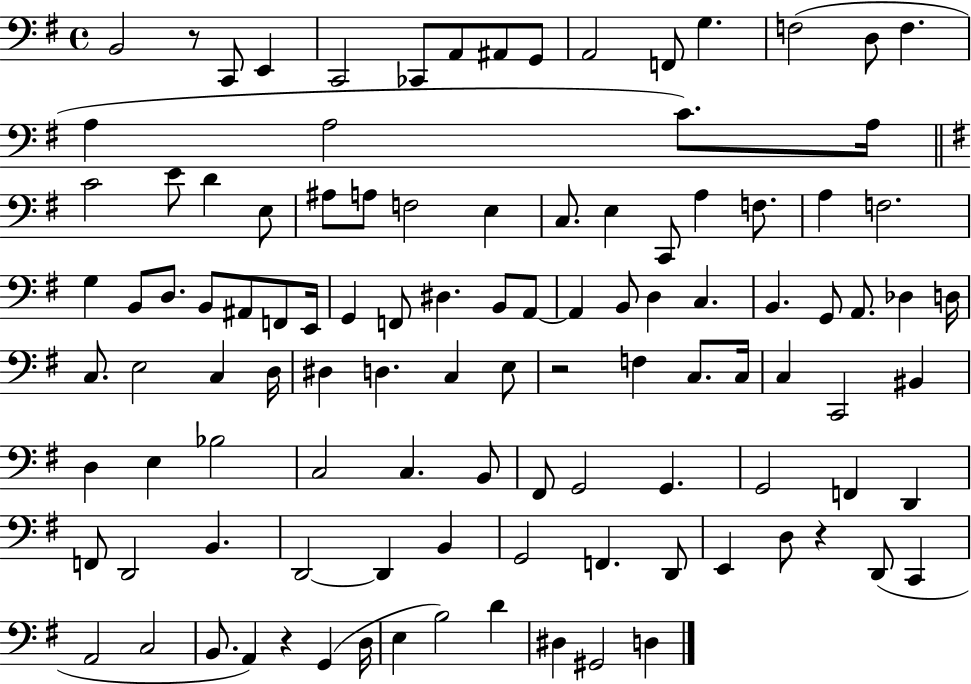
B2/h R/e C2/e E2/q C2/h Cb2/e A2/e A#2/e G2/e A2/h F2/e G3/q. F3/h D3/e F3/q. A3/q A3/h C4/e. A3/s C4/h E4/e D4/q E3/e A#3/e A3/e F3/h E3/q C3/e. E3/q C2/e A3/q F3/e. A3/q F3/h. G3/q B2/e D3/e. B2/e A#2/e F2/e E2/s G2/q F2/e D#3/q. B2/e A2/e A2/q B2/e D3/q C3/q. B2/q. G2/e A2/e. Db3/q D3/s C3/e. E3/h C3/q D3/s D#3/q D3/q. C3/q E3/e R/h F3/q C3/e. C3/s C3/q C2/h B#2/q D3/q E3/q Bb3/h C3/h C3/q. B2/e F#2/e G2/h G2/q. G2/h F2/q D2/q F2/e D2/h B2/q. D2/h D2/q B2/q G2/h F2/q. D2/e E2/q D3/e R/q D2/e C2/q A2/h C3/h B2/e. A2/q R/q G2/q D3/s E3/q B3/h D4/q D#3/q G#2/h D3/q